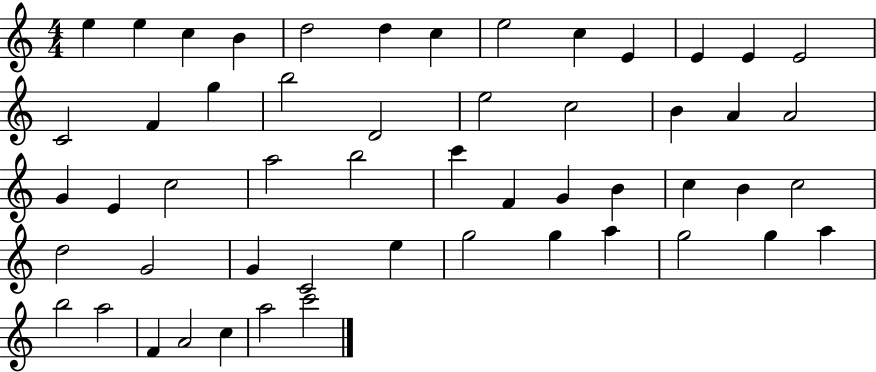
{
  \clef treble
  \numericTimeSignature
  \time 4/4
  \key c \major
  e''4 e''4 c''4 b'4 | d''2 d''4 c''4 | e''2 c''4 e'4 | e'4 e'4 e'2 | \break c'2 f'4 g''4 | b''2 d'2 | e''2 c''2 | b'4 a'4 a'2 | \break g'4 e'4 c''2 | a''2 b''2 | c'''4 f'4 g'4 b'4 | c''4 b'4 c''2 | \break d''2 g'2 | g'4 c'2 e''4 | g''2 g''4 a''4 | g''2 g''4 a''4 | \break b''2 a''2 | f'4 a'2 c''4 | a''2 c'''2 | \bar "|."
}